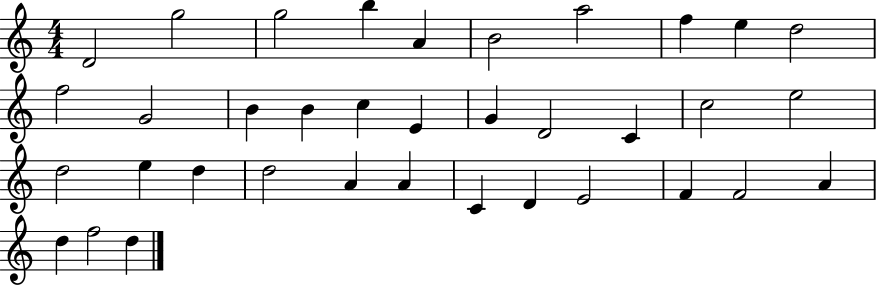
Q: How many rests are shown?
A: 0